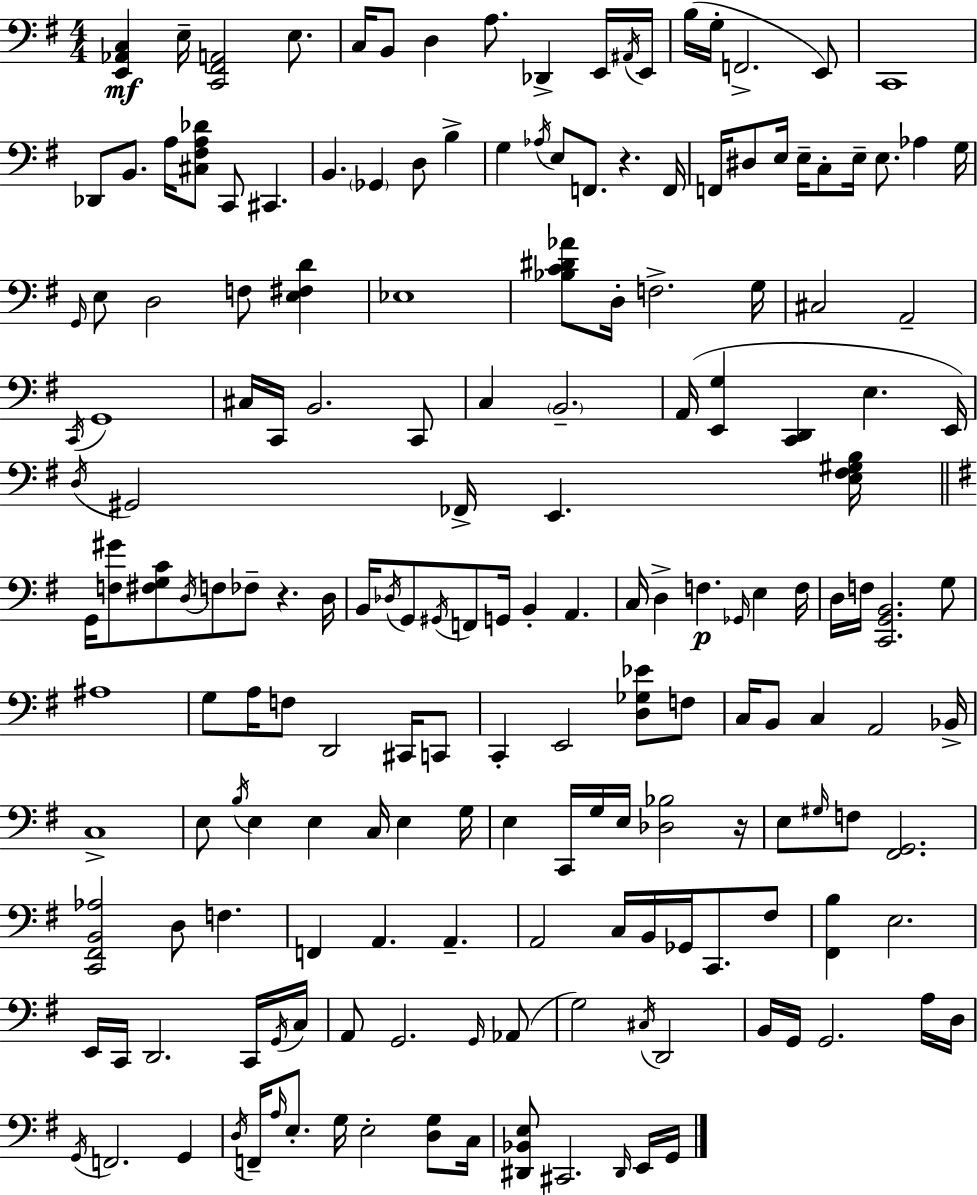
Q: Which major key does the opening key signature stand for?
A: G major